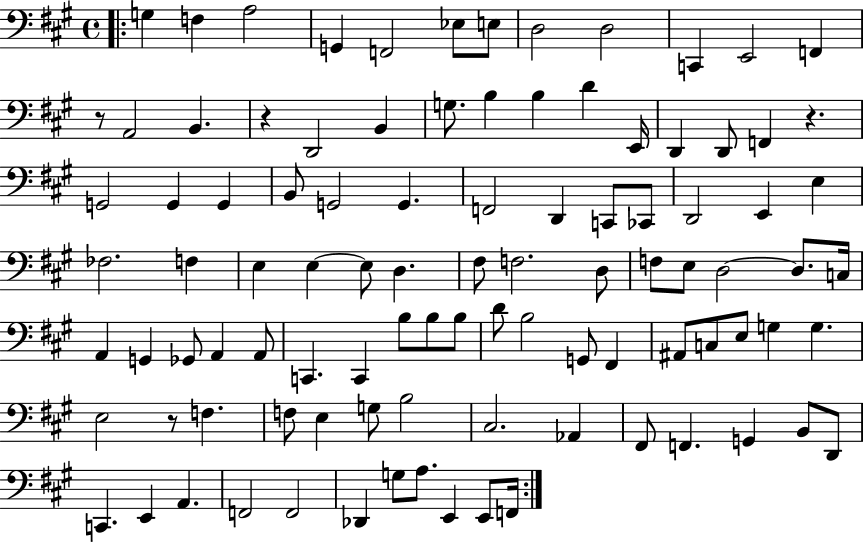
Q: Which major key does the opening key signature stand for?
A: A major